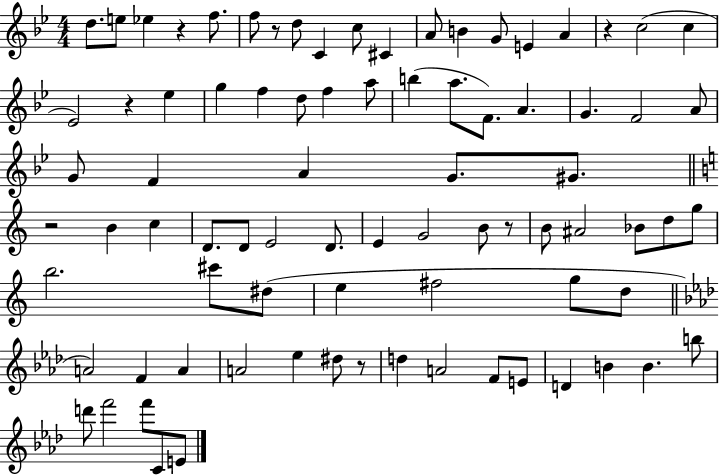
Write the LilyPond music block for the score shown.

{
  \clef treble
  \numericTimeSignature
  \time 4/4
  \key bes \major
  d''8. e''8 ees''4 r4 f''8. | f''8 r8 d''8 c'4 c''8 cis'4 | a'8 b'4 g'8 e'4 a'4 | r4 c''2( c''4 | \break ees'2) r4 ees''4 | g''4 f''4 d''8 f''4 a''8 | b''4( a''8. f'8.) a'4. | g'4. f'2 a'8 | \break g'8 f'4 a'4 g'8. gis'8. | \bar "||" \break \key c \major r2 b'4 c''4 | d'8. d'8 e'2 d'8. | e'4 g'2 b'8 r8 | b'8 ais'2 bes'8 d''8 g''8 | \break b''2. cis'''8 dis''8( | e''4 fis''2 g''8 d''8 | \bar "||" \break \key f \minor a'2) f'4 a'4 | a'2 ees''4 dis''8 r8 | d''4 a'2 f'8 e'8 | d'4 b'4 b'4. b''8 | \break d'''8 f'''2 f'''8 c'8 e'8 | \bar "|."
}